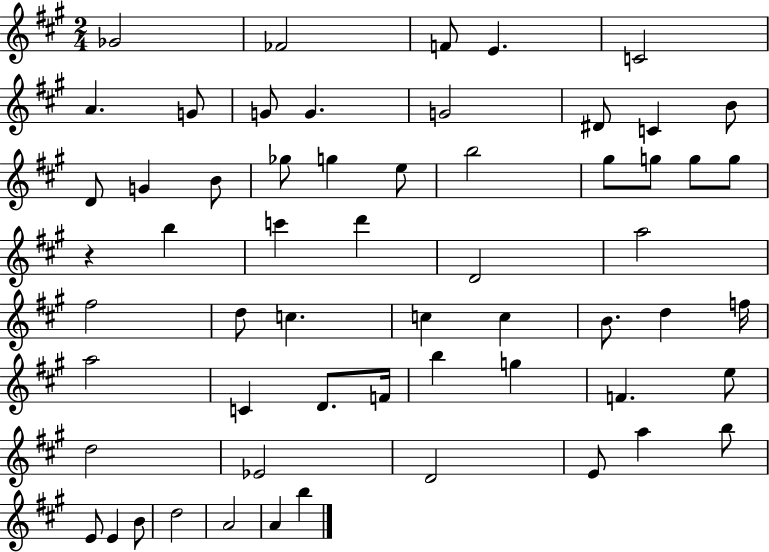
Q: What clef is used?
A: treble